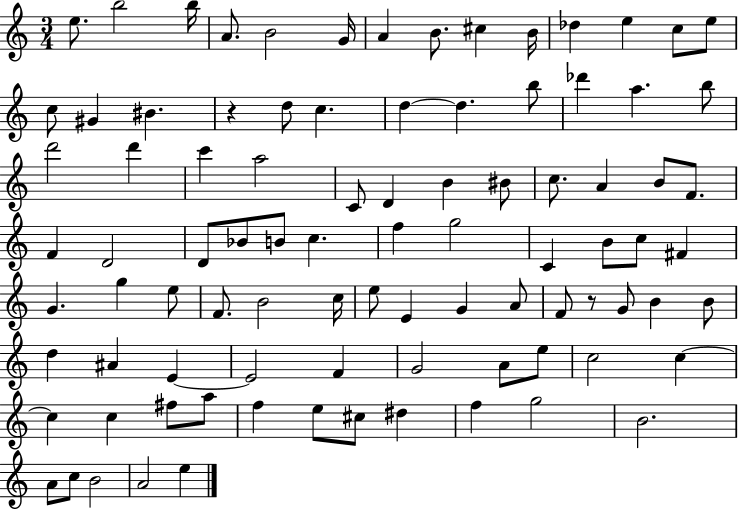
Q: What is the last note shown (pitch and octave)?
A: E5